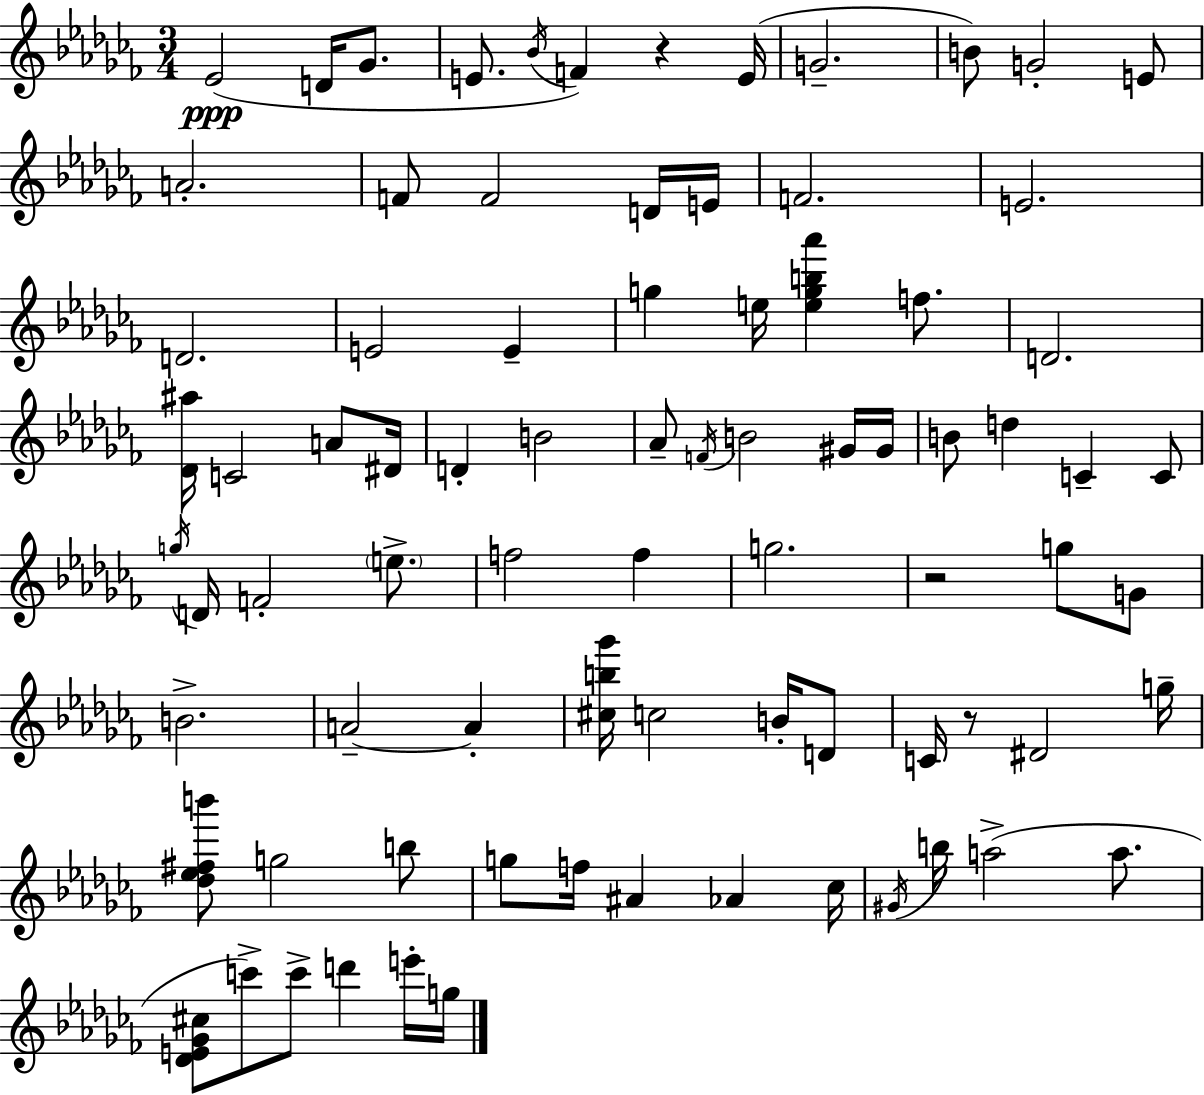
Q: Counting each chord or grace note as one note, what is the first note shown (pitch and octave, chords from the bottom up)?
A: Eb4